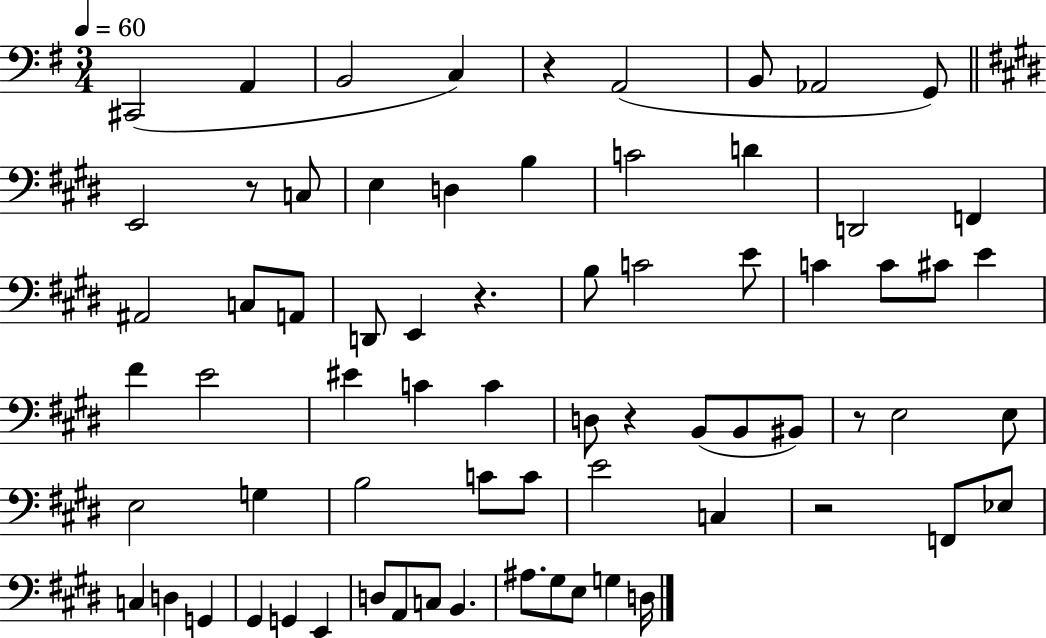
{
  \clef bass
  \numericTimeSignature
  \time 3/4
  \key g \major
  \tempo 4 = 60
  cis,2( a,4 | b,2 c4) | r4 a,2( | b,8 aes,2 g,8) | \break \bar "||" \break \key e \major e,2 r8 c8 | e4 d4 b4 | c'2 d'4 | d,2 f,4 | \break ais,2 c8 a,8 | d,8 e,4 r4. | b8 c'2 e'8 | c'4 c'8 cis'8 e'4 | \break fis'4 e'2 | eis'4 c'4 c'4 | d8 r4 b,8( b,8 bis,8) | r8 e2 e8 | \break e2 g4 | b2 c'8 c'8 | e'2 c4 | r2 f,8 ees8 | \break c4 d4 g,4 | gis,4 g,4 e,4 | d8 a,8 c8 b,4. | ais8. gis8 e8 g4 d16 | \break \bar "|."
}